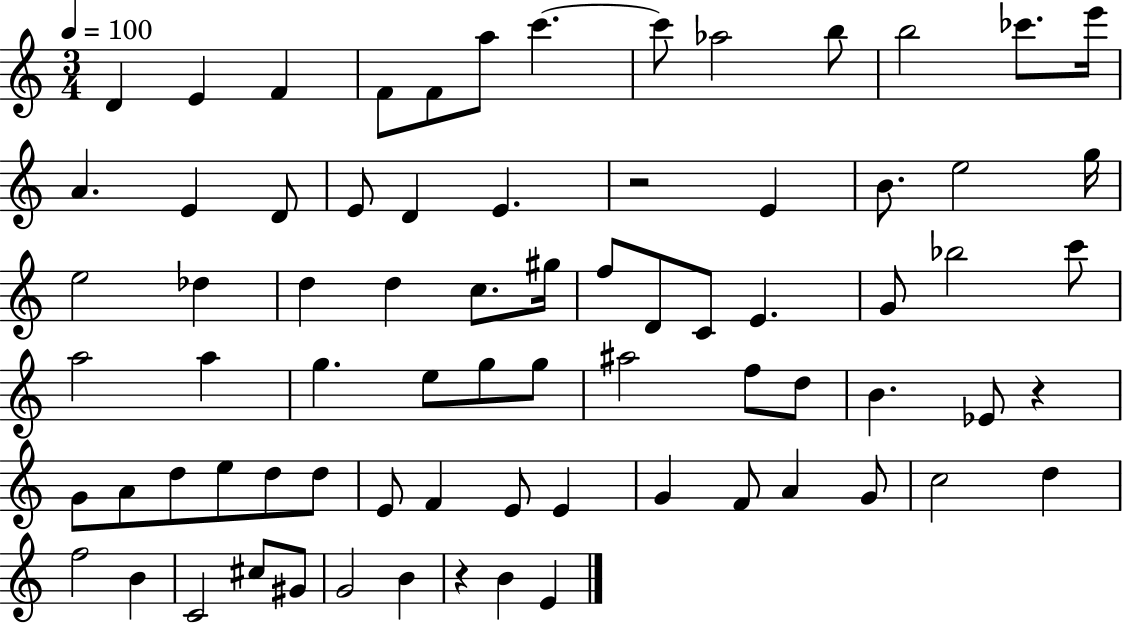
{
  \clef treble
  \numericTimeSignature
  \time 3/4
  \key c \major
  \tempo 4 = 100
  d'4 e'4 f'4 | f'8 f'8 a''8 c'''4.~ | c'''8 aes''2 b''8 | b''2 ces'''8. e'''16 | \break a'4. e'4 d'8 | e'8 d'4 e'4. | r2 e'4 | b'8. e''2 g''16 | \break e''2 des''4 | d''4 d''4 c''8. gis''16 | f''8 d'8 c'8 e'4. | g'8 bes''2 c'''8 | \break a''2 a''4 | g''4. e''8 g''8 g''8 | ais''2 f''8 d''8 | b'4. ees'8 r4 | \break g'8 a'8 d''8 e''8 d''8 d''8 | e'8 f'4 e'8 e'4 | g'4 f'8 a'4 g'8 | c''2 d''4 | \break f''2 b'4 | c'2 cis''8 gis'8 | g'2 b'4 | r4 b'4 e'4 | \break \bar "|."
}